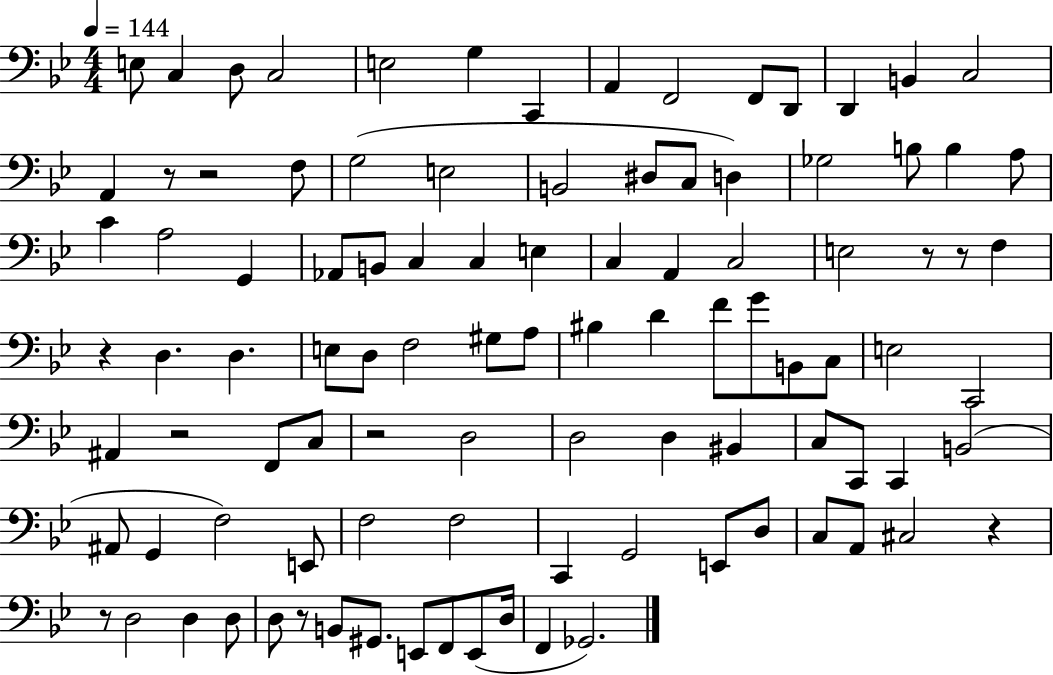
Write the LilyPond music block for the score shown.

{
  \clef bass
  \numericTimeSignature
  \time 4/4
  \key bes \major
  \tempo 4 = 144
  e8 c4 d8 c2 | e2 g4 c,4 | a,4 f,2 f,8 d,8 | d,4 b,4 c2 | \break a,4 r8 r2 f8 | g2( e2 | b,2 dis8 c8 d4) | ges2 b8 b4 a8 | \break c'4 a2 g,4 | aes,8 b,8 c4 c4 e4 | c4 a,4 c2 | e2 r8 r8 f4 | \break r4 d4. d4. | e8 d8 f2 gis8 a8 | bis4 d'4 f'8 g'8 b,8 c8 | e2 c,2 | \break ais,4 r2 f,8 c8 | r2 d2 | d2 d4 bis,4 | c8 c,8 c,4 b,2( | \break ais,8 g,4 f2) e,8 | f2 f2 | c,4 g,2 e,8 d8 | c8 a,8 cis2 r4 | \break r8 d2 d4 d8 | d8 r8 b,8 gis,8. e,8 f,8 e,8( d16 | f,4 ges,2.) | \bar "|."
}